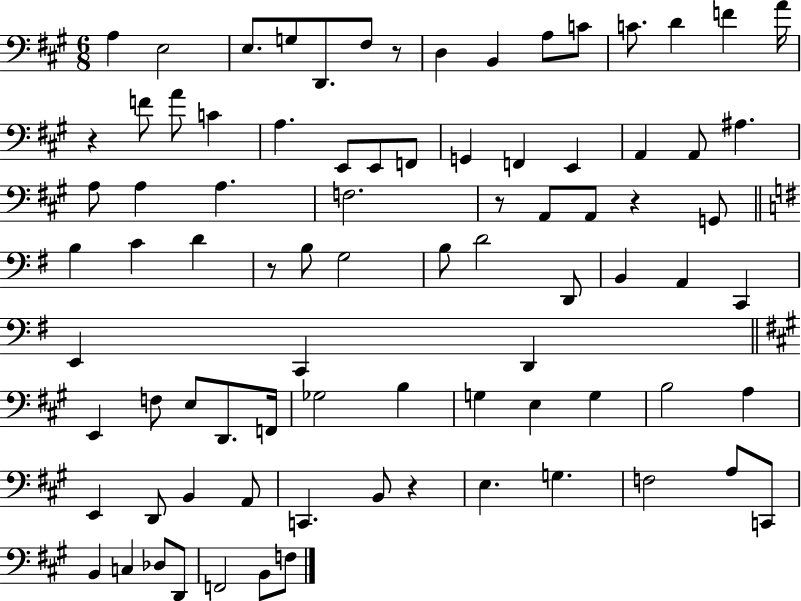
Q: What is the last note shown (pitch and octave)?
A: F3